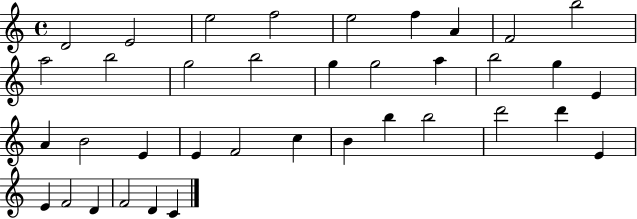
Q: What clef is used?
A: treble